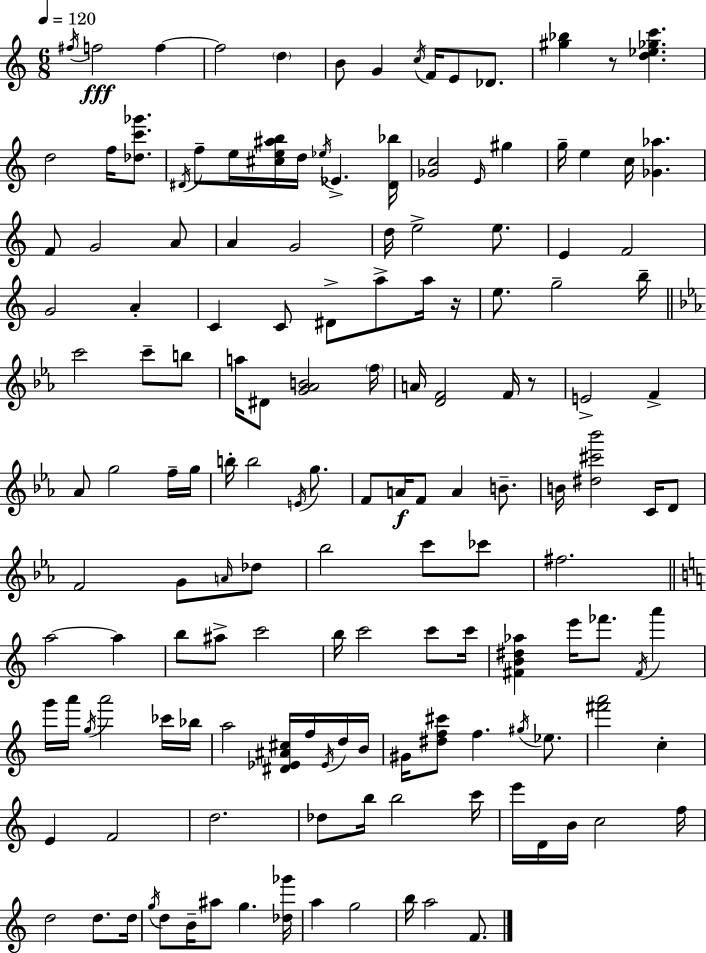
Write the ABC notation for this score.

X:1
T:
M:6/8
L:1/8
Q:1/4=120
K:C
{/^f/2} !fff!=f4 =f2- | f4 d2 | B G2 {/c/2} F/2 E _D3/2 | [^g_b]2 z [d_e_gc']3 |
d4 f/2 [_dc'_g']3/2 | {/^D/2} !tenuto!f e/2 [^ce^ab]/2 =d/2 {/_e/2} !accent!_E3 [^D_b]/2 | [_Gc]4 {E/2} ^g2 | !tenuto!g/2 e2 c/2 [_G_a]3 |
F G4 A | A2 G4 | d/2 !accent!e4 e3/2 | E2 F4 |
G4 .A2 | C2 C !accent!^D !accent!a a/2 z/2 | e3/2 !tenuto!g4 !tenuto!b/2 ||
K:Eb
c'4 !tenuto!c' =b | =a/2 ^D [G_A=B]4 f/2 | =A/2 [DF]4 F/2 z | !accent!=E4 !accent!F2 |
A g4 !tenuto!f/2 g/2 | .=b/2 =b4 {/=E/2} g3/2 | F !f!=A/2 F =A2 !tenuto!=B3/2 | =B/2 [^d^c'_b']4 =C/2 =D |
F4 G {=A/2} _d | b4 c' _c' | ^f6 ||
K:C
a4- a2 | b !accent!^a c'4 | b/2 c'4 c' c'/2 | [^FB^d_a]2 e'/2 _f'3/2 {/^F/2} =a'2 |
g'/2 a'/2 {/g/2} a'4 _c'/2 _b/2 | a4 [^D_E^A^c]/2 f/2 {/_E/2} =d/2 B/2 | ^G/2 [^df^c'] f3 {/^g/2} _e3/2 | [^f'a']4 .c2 |
E2 F4 | d6 | _d b/2 b4 c'/2 | e'/2 D/2 B/2 c4 f/2 |
d4 d3/2 d/2 | {/g/2} d !tenuto!B/2 ^a g3 [_d_g']/2 | a2 g4 | b/2 a4 F3/2 |]